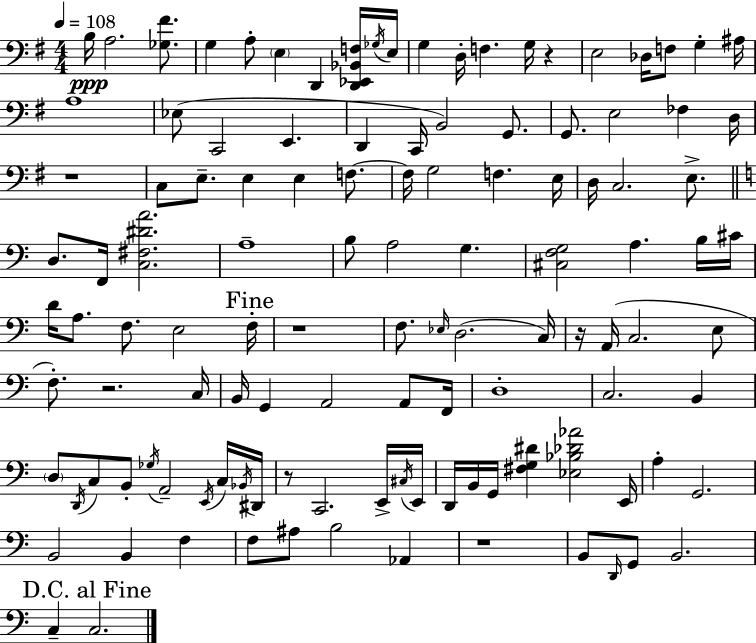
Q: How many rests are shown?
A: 7